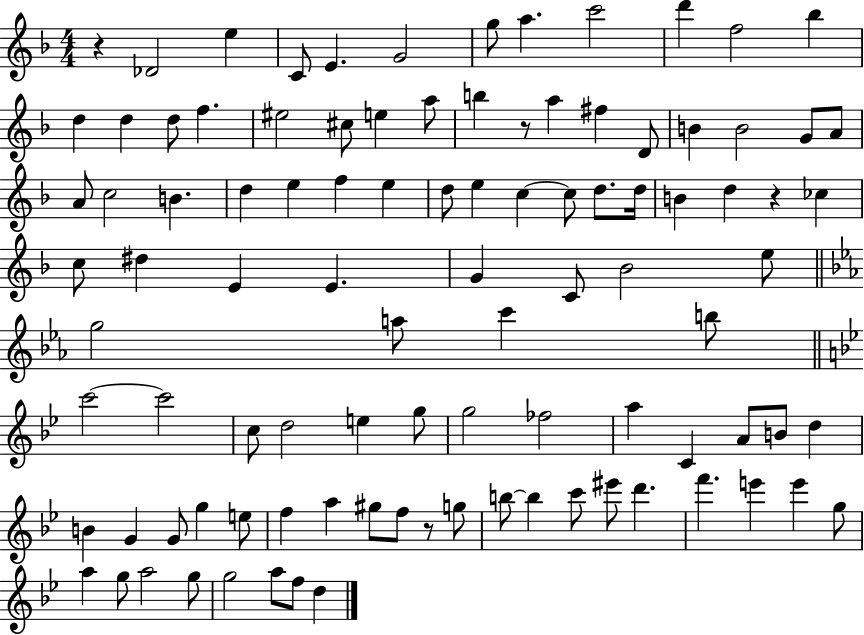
X:1
T:
M:4/4
L:1/8
K:F
z2 _D4 e2 | C E3 G4 | g a3 c'4 | d'2 f4 b2 |
d2 d2 d f3 | ^e4 ^c =e2 a | =b2 z a2 ^f2 D | =B2 =B4 G A |
A c4 =B3 | d2 e2 f2 e2 | d e2 c2- c d3/2 d/2 | =B2 d2 z2 _c2 |
c ^d2 E2 E3 | G2 C B4 e ||
K:Eb
g4 =a c'2 =b ||
K:Bb
c'4- c'4 | c d4 =e2 g | g4 _f4 | a2 C2 A =B d2 |
=B2 G2 G g2 =e | f2 a2 ^g f z =g | =b- =b2 c' ^e' d'3 | f'3 =e'2 =e'2 g |
a2 g a4 g | g4 a f d2 |]